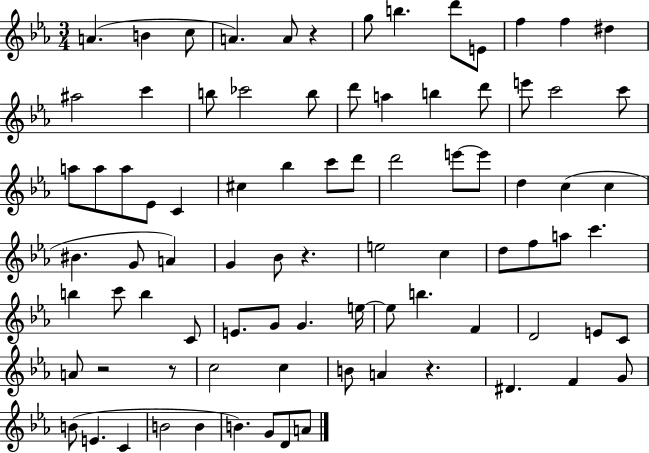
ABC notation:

X:1
T:
M:3/4
L:1/8
K:Eb
(=A3 =B2 c | =A3) =A z2 | g =b3 d' =E | f2 f2 ^d2 |
^a4 c'2 | =b _c'4 =b | d' =a2 =b2 d' | =e' c'4 c' |
=a =a =a E C2 | ^c2 b2 =c' d' | d'4 =e'- =e' | d2 (c2 c2 |
^B3 G =A2) | G2 B z3 | =e4 c2 | d f =a c'3 |
=b2 c' =b2 C | =E3/2 G G3 =e/2- | =e =b3 F2 | D4 =E C |
=A z4 z | c4 c2 | =B =A2 z3 | ^D3 F2 G |
(=B =E3 C2 | =B4 =B2 | =B3) G D =A |]